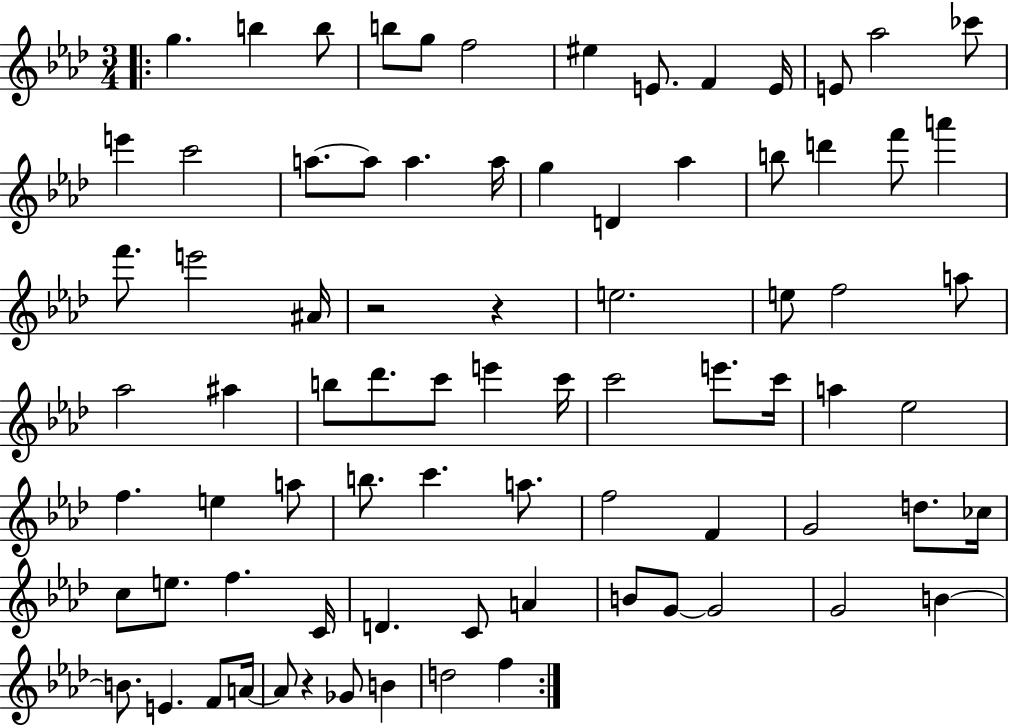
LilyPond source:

{
  \clef treble
  \numericTimeSignature
  \time 3/4
  \key aes \major
  \repeat volta 2 { \bar ".|:" g''4. b''4 b''8 | b''8 g''8 f''2 | eis''4 e'8. f'4 e'16 | e'8 aes''2 ces'''8 | \break e'''4 c'''2 | a''8.~ a''8 a''4. a''16 | g''4 d'4 aes''4 | b''8 d'''4 f'''8 a'''4 | \break f'''8. e'''2 ais'16 | r2 r4 | e''2. | e''8 f''2 a''8 | \break aes''2 ais''4 | b''8 des'''8. c'''8 e'''4 c'''16 | c'''2 e'''8. c'''16 | a''4 ees''2 | \break f''4. e''4 a''8 | b''8. c'''4. a''8. | f''2 f'4 | g'2 d''8. ces''16 | \break c''8 e''8. f''4. c'16 | d'4. c'8 a'4 | b'8 g'8~ g'2 | g'2 b'4~ | \break b'8. e'4. f'8 a'16~ | a'8 r4 ges'8 b'4 | d''2 f''4 | }
}